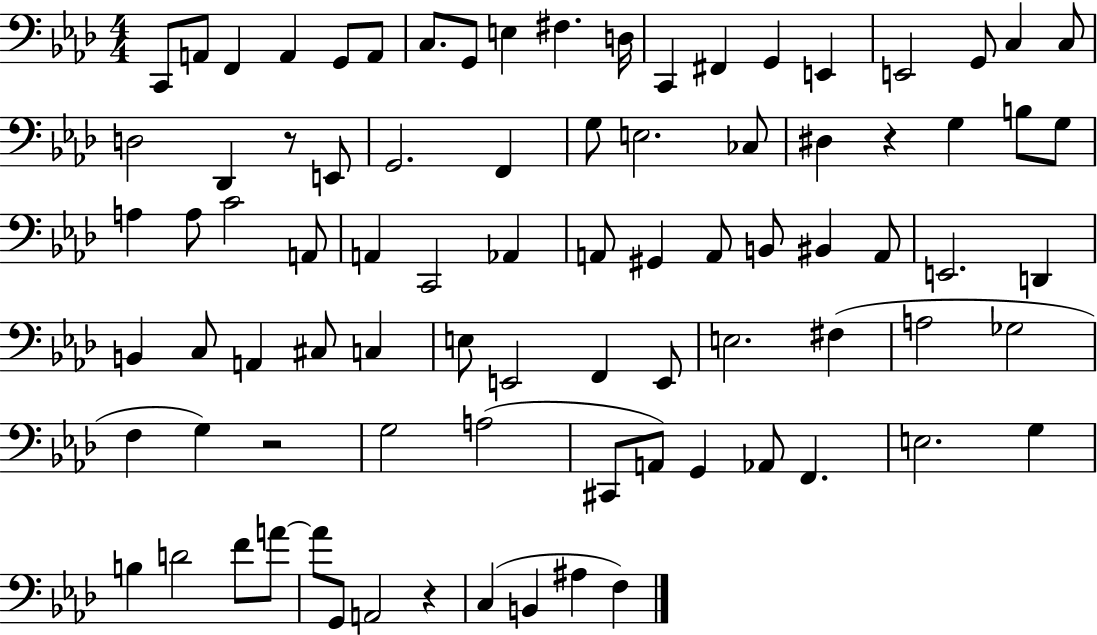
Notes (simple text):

C2/e A2/e F2/q A2/q G2/e A2/e C3/e. G2/e E3/q F#3/q. D3/s C2/q F#2/q G2/q E2/q E2/h G2/e C3/q C3/e D3/h Db2/q R/e E2/e G2/h. F2/q G3/e E3/h. Cb3/e D#3/q R/q G3/q B3/e G3/e A3/q A3/e C4/h A2/e A2/q C2/h Ab2/q A2/e G#2/q A2/e B2/e B#2/q A2/e E2/h. D2/q B2/q C3/e A2/q C#3/e C3/q E3/e E2/h F2/q E2/e E3/h. F#3/q A3/h Gb3/h F3/q G3/q R/h G3/h A3/h C#2/e A2/e G2/q Ab2/e F2/q. E3/h. G3/q B3/q D4/h F4/e A4/e A4/e G2/e A2/h R/q C3/q B2/q A#3/q F3/q